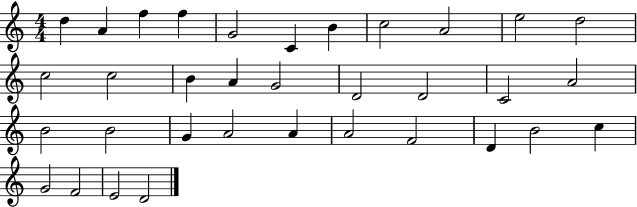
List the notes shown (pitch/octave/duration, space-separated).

D5/q A4/q F5/q F5/q G4/h C4/q B4/q C5/h A4/h E5/h D5/h C5/h C5/h B4/q A4/q G4/h D4/h D4/h C4/h A4/h B4/h B4/h G4/q A4/h A4/q A4/h F4/h D4/q B4/h C5/q G4/h F4/h E4/h D4/h